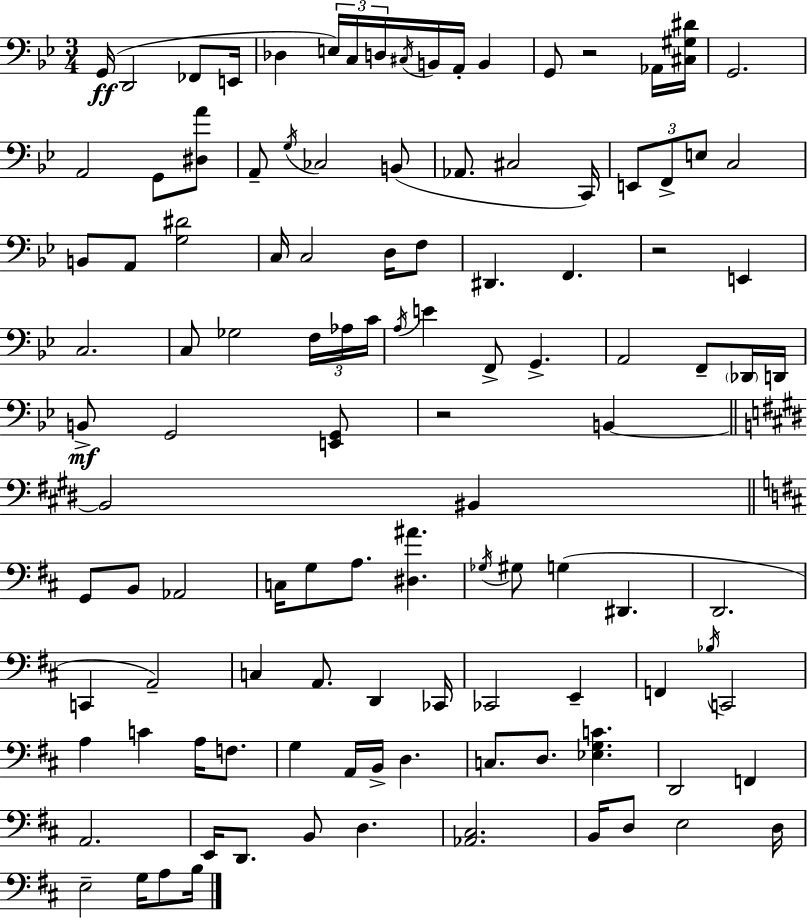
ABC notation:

X:1
T:
M:3/4
L:1/8
K:Gm clef=bass
(!ff!G,,/2 D,,4 _F,, =E,,/2 | _D,2 (3=E,/2) C,/2 =D,/2 {/^C,/2} =B,,/2 .A,,/2 =B,,2 | G,, z4 _A,,/2 [^C,^G,^D]/2 | G,,6 |
A,,4 G,, [^D,A] | !tenuto!A,, {/G,/2} _C,4 (=B,, | _A,,3/2 ^C,4 =C,,/2) | (3=E,, !accent!F,, =E, C,4 |
=B,, A,, [G,^D]4 | C,/2 C,4 D,/2 F, | ^D,,3 F,,3 | z4 =E,,2 |
C,6 | C, _G,4 (3F,/2 _A,/2 C/2 | {/A,/2} =E2 !accent!F,, !accent!G,,3 | A,,4 !tenuto!F,, _D,,/2 =D,,/2 |
!mf!!accent!=B,, G,,4 [=E,,G,,] | z4 =B,,2- ||
K:E clef=bass
B,,4 ^B,,2 ||
K:Bm clef=bass
G,, B,, _A,,4 | =C,/2 G, A,3/2 [^D,^A]3 | {/_G,/2} ^G, (=G,2 ^D,,3 | D,,6 |
=C,,2 !tenuto!A,,4) | =C,2 A,,3/2 D,,2 _C,,/2 | _C,,4 !tenuto!E,,2 | =F,,2 {/_B,/2} =C,,4 |
A,2 =C2 A,/2 =F,3/2 | G,2 A,,/2 !accent!B,,/2 D,3 | =C,3/2 D,3/2 [_E,G,=C]3 | D,,4 =F,,2 |
A,,6 | E,,/2 D,,3/2 B,, D,3 | [_A,,C,]6 | B,,/2 D, E,4 D,/2 |
!tenuto!E,4 G,/2 A, B,/2 |]